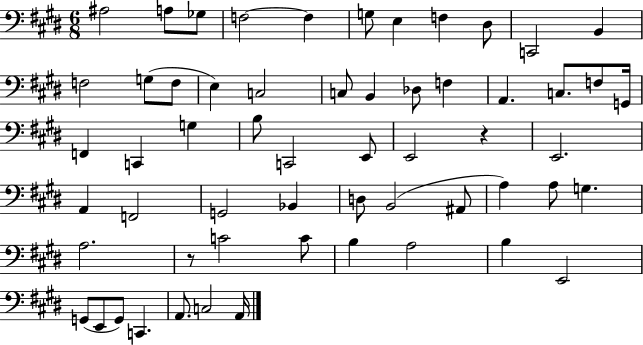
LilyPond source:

{
  \clef bass
  \numericTimeSignature
  \time 6/8
  \key e \major
  ais2 a8 ges8 | f2~ f4 | g8 e4 f4 dis8 | c,2 b,4 | \break f2 g8( f8 | e4) c2 | c8 b,4 des8 f4 | a,4. c8. f8 g,16 | \break f,4 c,4 g4 | b8 c,2 e,8 | e,2 r4 | e,2. | \break a,4 f,2 | g,2 bes,4 | d8 b,2( ais,8 | a4) a8 g4. | \break a2. | r8 c'2 c'8 | b4 a2 | b4 e,2 | \break g,8( e,8 g,8) c,4. | a,8. c2 a,16 | \bar "|."
}